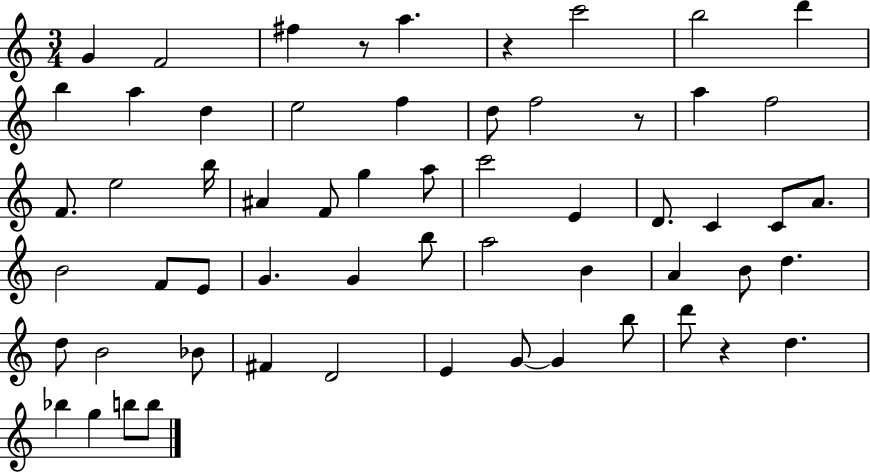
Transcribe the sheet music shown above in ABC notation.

X:1
T:
M:3/4
L:1/8
K:C
G2 F4 | ^f2 z a3 | z2 c'4 | b4 d'2 |
b2 a2 d2 | e4 f2 | d f4 z | a2 f4 |
F3/2 e4 b/2 | ^A2 F g2 =a | c'4 E2 | D3/2 C2 C A3/2 |
B4 F E | G3 G2 b | a4 B2 | A2 B d3 |
d B4 _B | ^F2 D4 | E2 G- G2 b | d' z2 d3 |
_b2 g2 =b =b |]